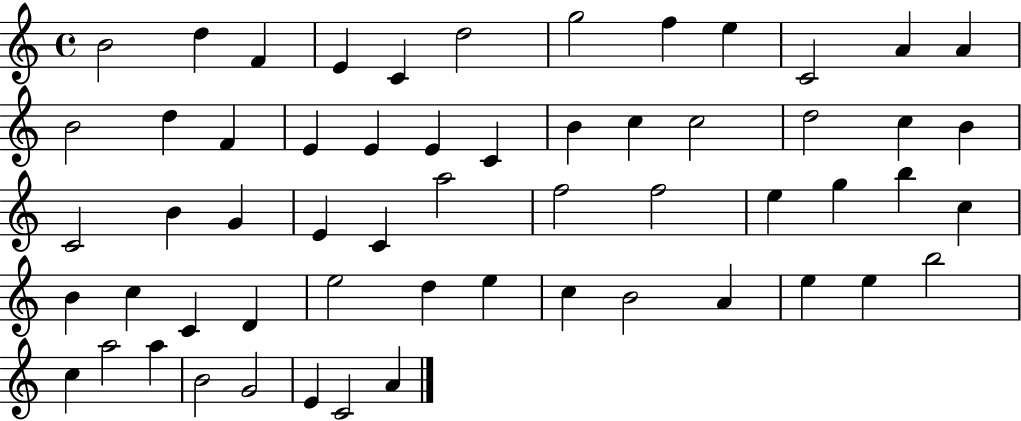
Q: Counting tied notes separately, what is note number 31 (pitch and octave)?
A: A5